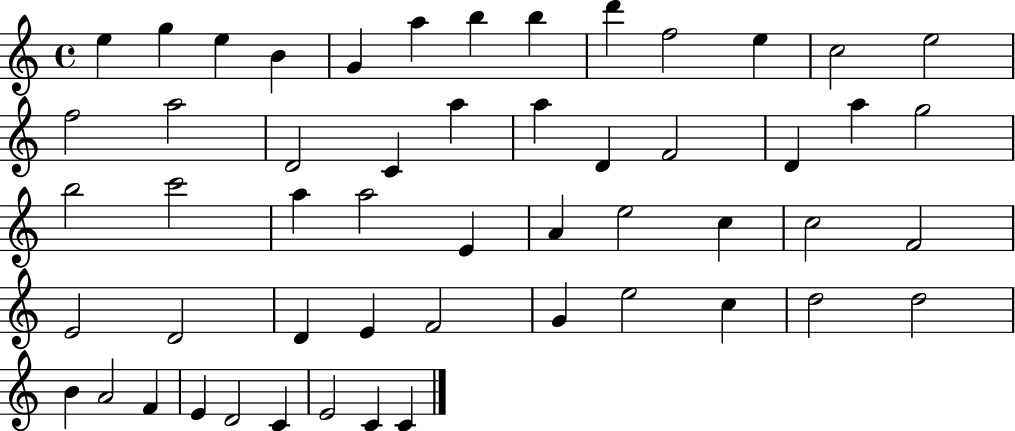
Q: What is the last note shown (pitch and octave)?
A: C4